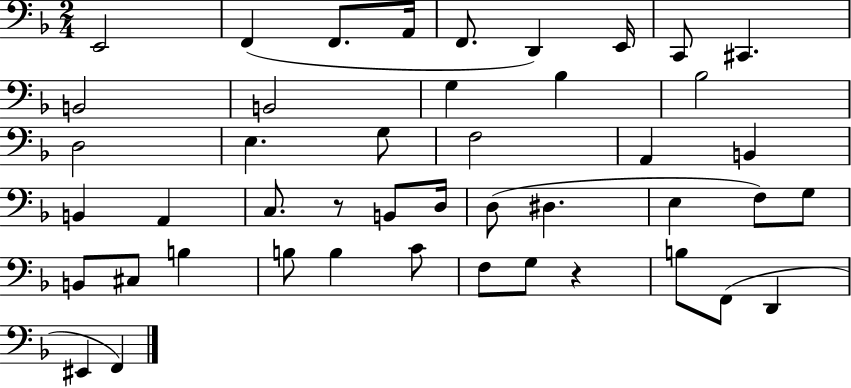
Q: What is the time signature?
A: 2/4